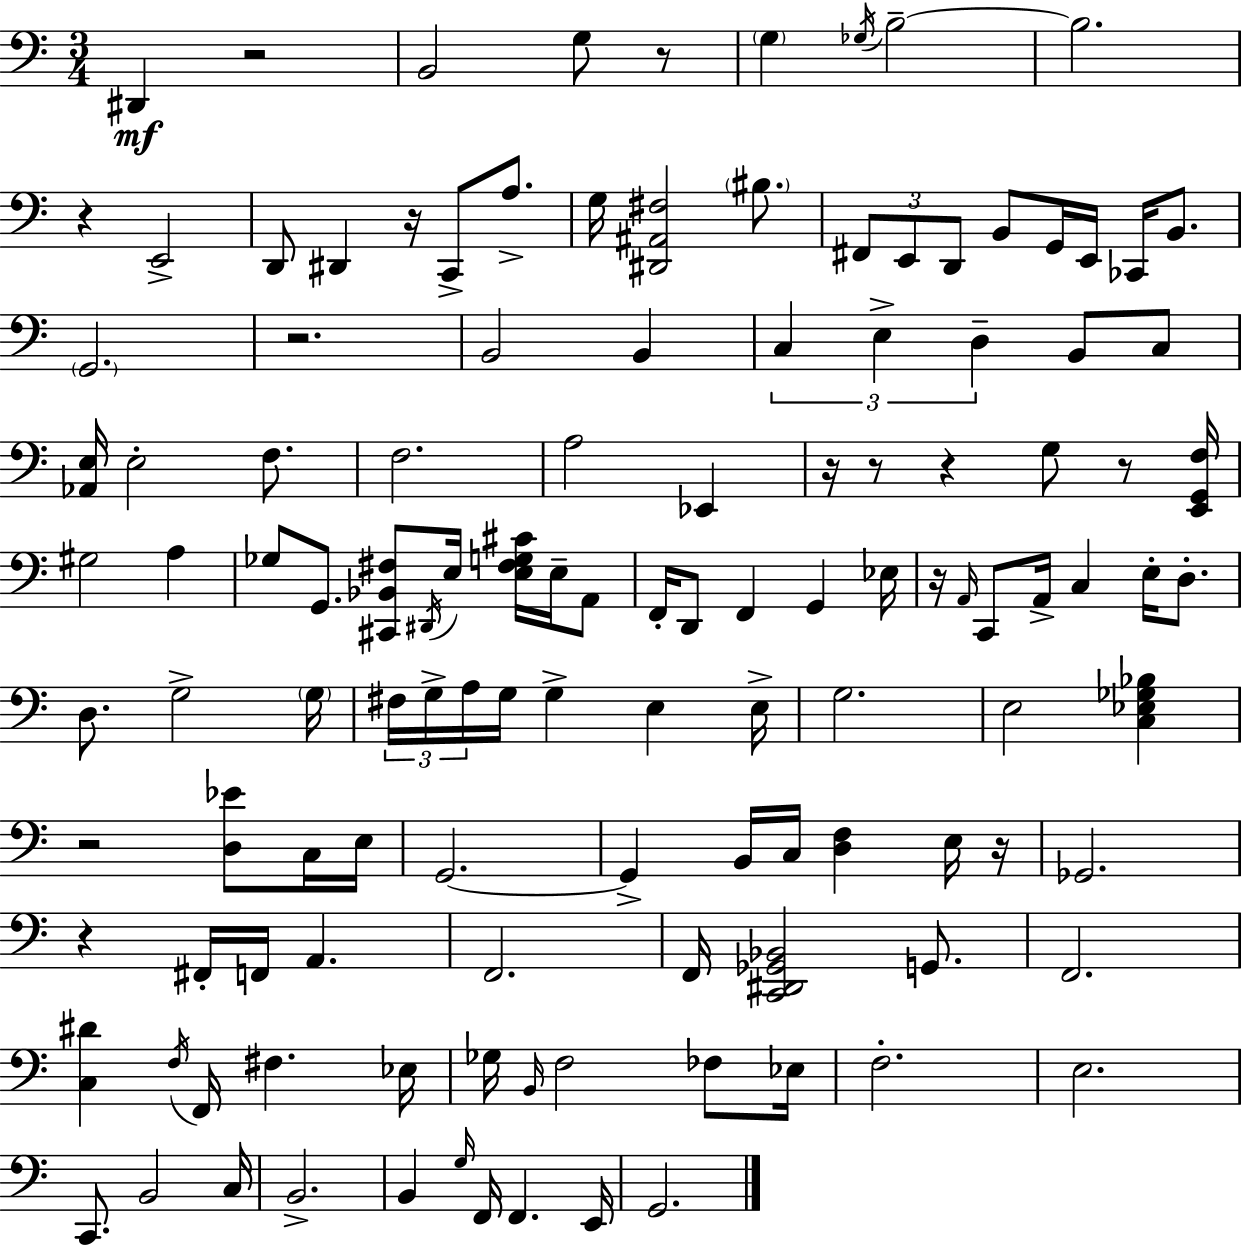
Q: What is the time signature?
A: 3/4